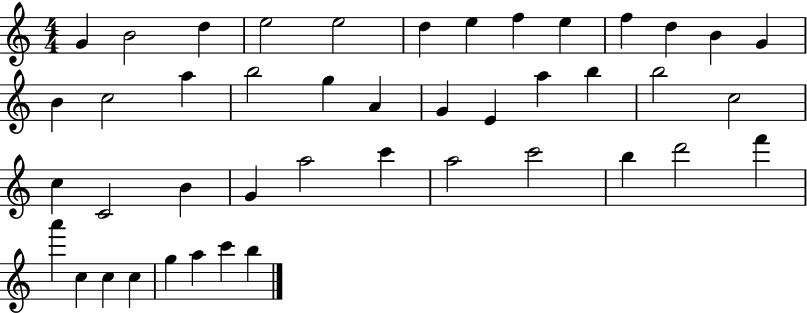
{
  \clef treble
  \numericTimeSignature
  \time 4/4
  \key c \major
  g'4 b'2 d''4 | e''2 e''2 | d''4 e''4 f''4 e''4 | f''4 d''4 b'4 g'4 | \break b'4 c''2 a''4 | b''2 g''4 a'4 | g'4 e'4 a''4 b''4 | b''2 c''2 | \break c''4 c'2 b'4 | g'4 a''2 c'''4 | a''2 c'''2 | b''4 d'''2 f'''4 | \break a'''4 c''4 c''4 c''4 | g''4 a''4 c'''4 b''4 | \bar "|."
}